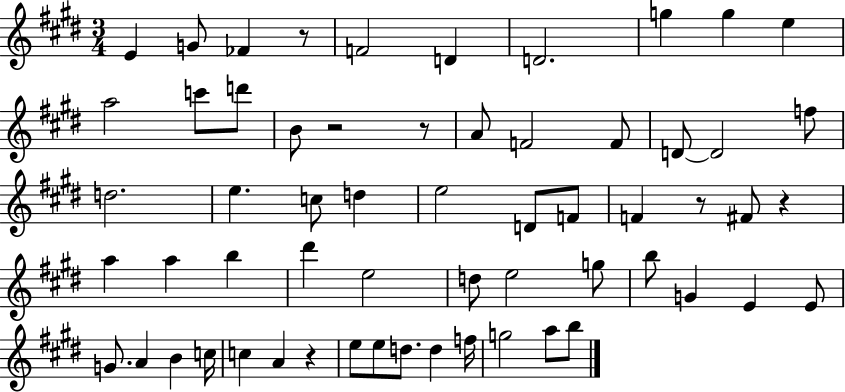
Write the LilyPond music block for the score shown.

{
  \clef treble
  \numericTimeSignature
  \time 3/4
  \key e \major
  e'4 g'8 fes'4 r8 | f'2 d'4 | d'2. | g''4 g''4 e''4 | \break a''2 c'''8 d'''8 | b'8 r2 r8 | a'8 f'2 f'8 | d'8~ d'2 f''8 | \break d''2. | e''4. c''8 d''4 | e''2 d'8 f'8 | f'4 r8 fis'8 r4 | \break a''4 a''4 b''4 | dis'''4 e''2 | d''8 e''2 g''8 | b''8 g'4 e'4 e'8 | \break g'8. a'4 b'4 c''16 | c''4 a'4 r4 | e''8 e''8 d''8. d''4 f''16 | g''2 a''8 b''8 | \break \bar "|."
}